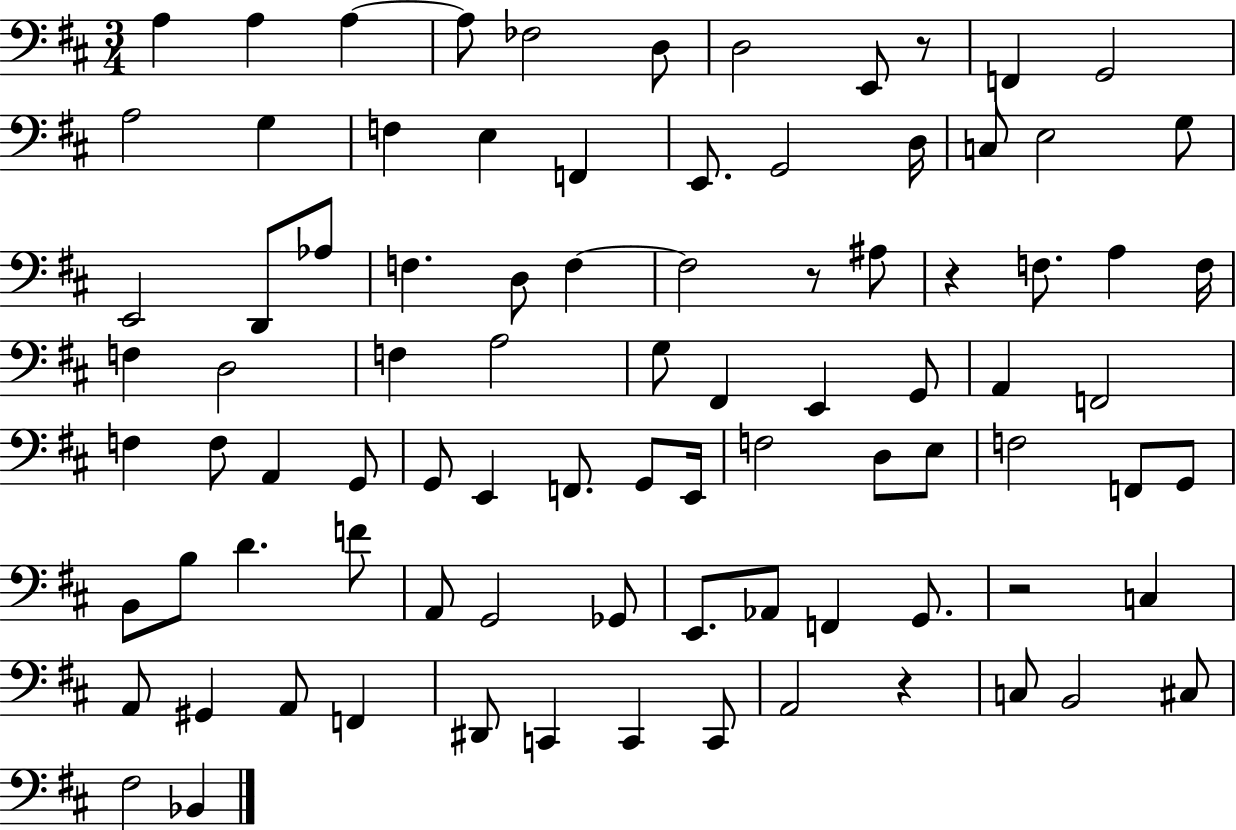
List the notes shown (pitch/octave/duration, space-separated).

A3/q A3/q A3/q A3/e Fb3/h D3/e D3/h E2/e R/e F2/q G2/h A3/h G3/q F3/q E3/q F2/q E2/e. G2/h D3/s C3/e E3/h G3/e E2/h D2/e Ab3/e F3/q. D3/e F3/q F3/h R/e A#3/e R/q F3/e. A3/q F3/s F3/q D3/h F3/q A3/h G3/e F#2/q E2/q G2/e A2/q F2/h F3/q F3/e A2/q G2/e G2/e E2/q F2/e. G2/e E2/s F3/h D3/e E3/e F3/h F2/e G2/e B2/e B3/e D4/q. F4/e A2/e G2/h Gb2/e E2/e. Ab2/e F2/q G2/e. R/h C3/q A2/e G#2/q A2/e F2/q D#2/e C2/q C2/q C2/e A2/h R/q C3/e B2/h C#3/e F#3/h Bb2/q